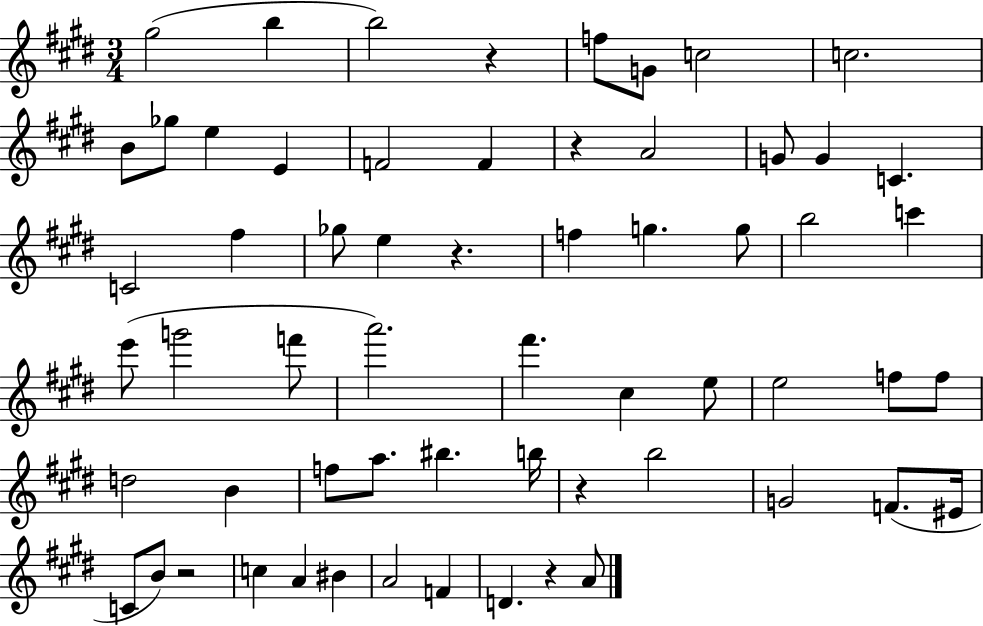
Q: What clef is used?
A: treble